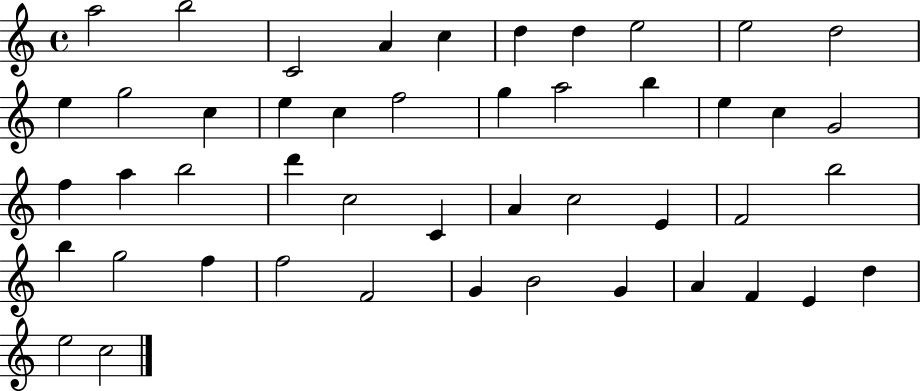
X:1
T:
M:C
L:1/8
K:C
a4 b4 | C4 A2 c2 | d2 d2 e4 | e4 d4 |
e2 g4 c2 | e2 c2 f4 | g2 a4 b2 | e2 c2 G4 |
f2 a2 b4 | d'2 c4 C2 | A2 c4 E2 | F4 b4 |
b2 g4 f2 | f4 F4 | G2 B4 G2 | A2 F2 E2 d2 |
e4 c4 |]